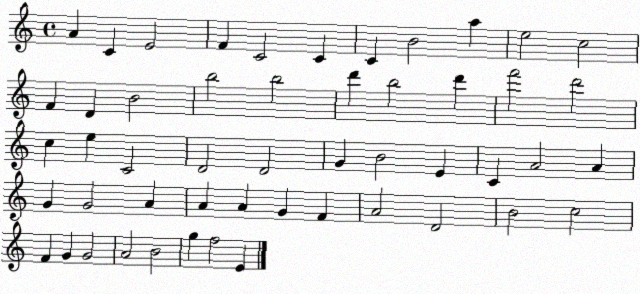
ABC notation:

X:1
T:
M:C
L:1/8
K:C
A2 C2 E4 | F2 C4 C2 | C2 B4 a2 | e4 c4 |
F2 D2 B4 | b4 b4 | d'2 b4 d'2 | f'4 d'4 |
c2 e2 C4 | D4 D4 | G2 B4 E2 | C2 A4 A2 |
G2 G4 A2 | A2 A2 G2 F2 | A4 D4 | B4 c4 |
F2 G2 G4 | A4 B4 | g2 f4 E2 |]